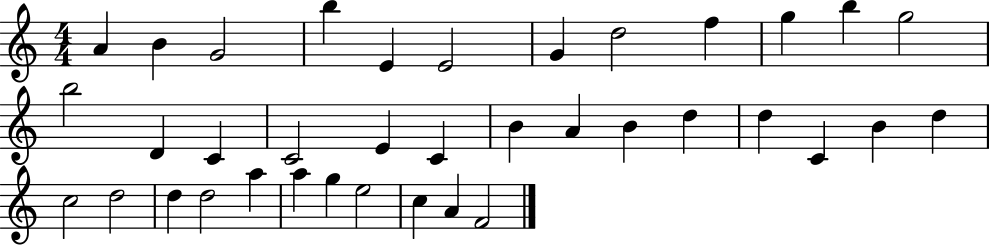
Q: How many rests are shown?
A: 0